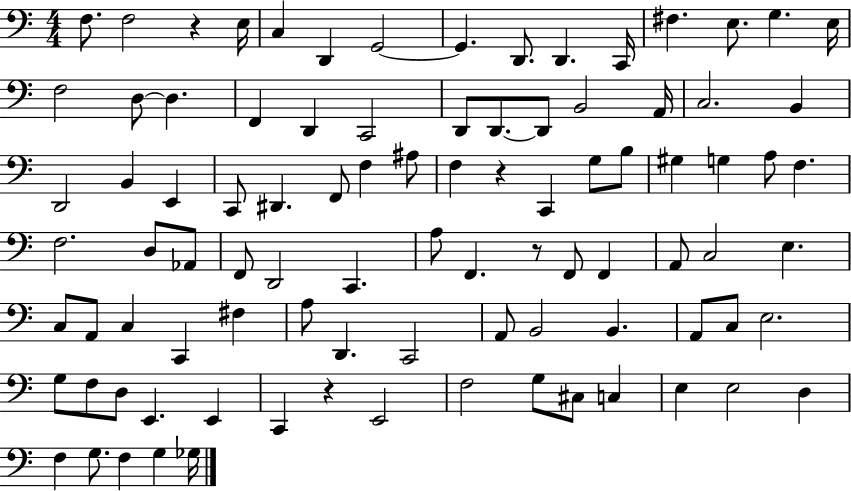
{
  \clef bass
  \numericTimeSignature
  \time 4/4
  \key c \major
  f8. f2 r4 e16 | c4 d,4 g,2~ | g,4. d,8. d,4. c,16 | fis4. e8. g4. e16 | \break f2 d8~ d4. | f,4 d,4 c,2 | d,8 d,8.~ d,8 b,2 a,16 | c2. b,4 | \break d,2 b,4 e,4 | c,8 dis,4. f,8 f4 ais8 | f4 r4 c,4 g8 b8 | gis4 g4 a8 f4. | \break f2. d8 aes,8 | f,8 d,2 c,4. | a8 f,4. r8 f,8 f,4 | a,8 c2 e4. | \break c8 a,8 c4 c,4 fis4 | a8 d,4. c,2 | a,8 b,2 b,4. | a,8 c8 e2. | \break g8 f8 d8 e,4. e,4 | c,4 r4 e,2 | f2 g8 cis8 c4 | e4 e2 d4 | \break f4 g8. f4 g4 ges16 | \bar "|."
}